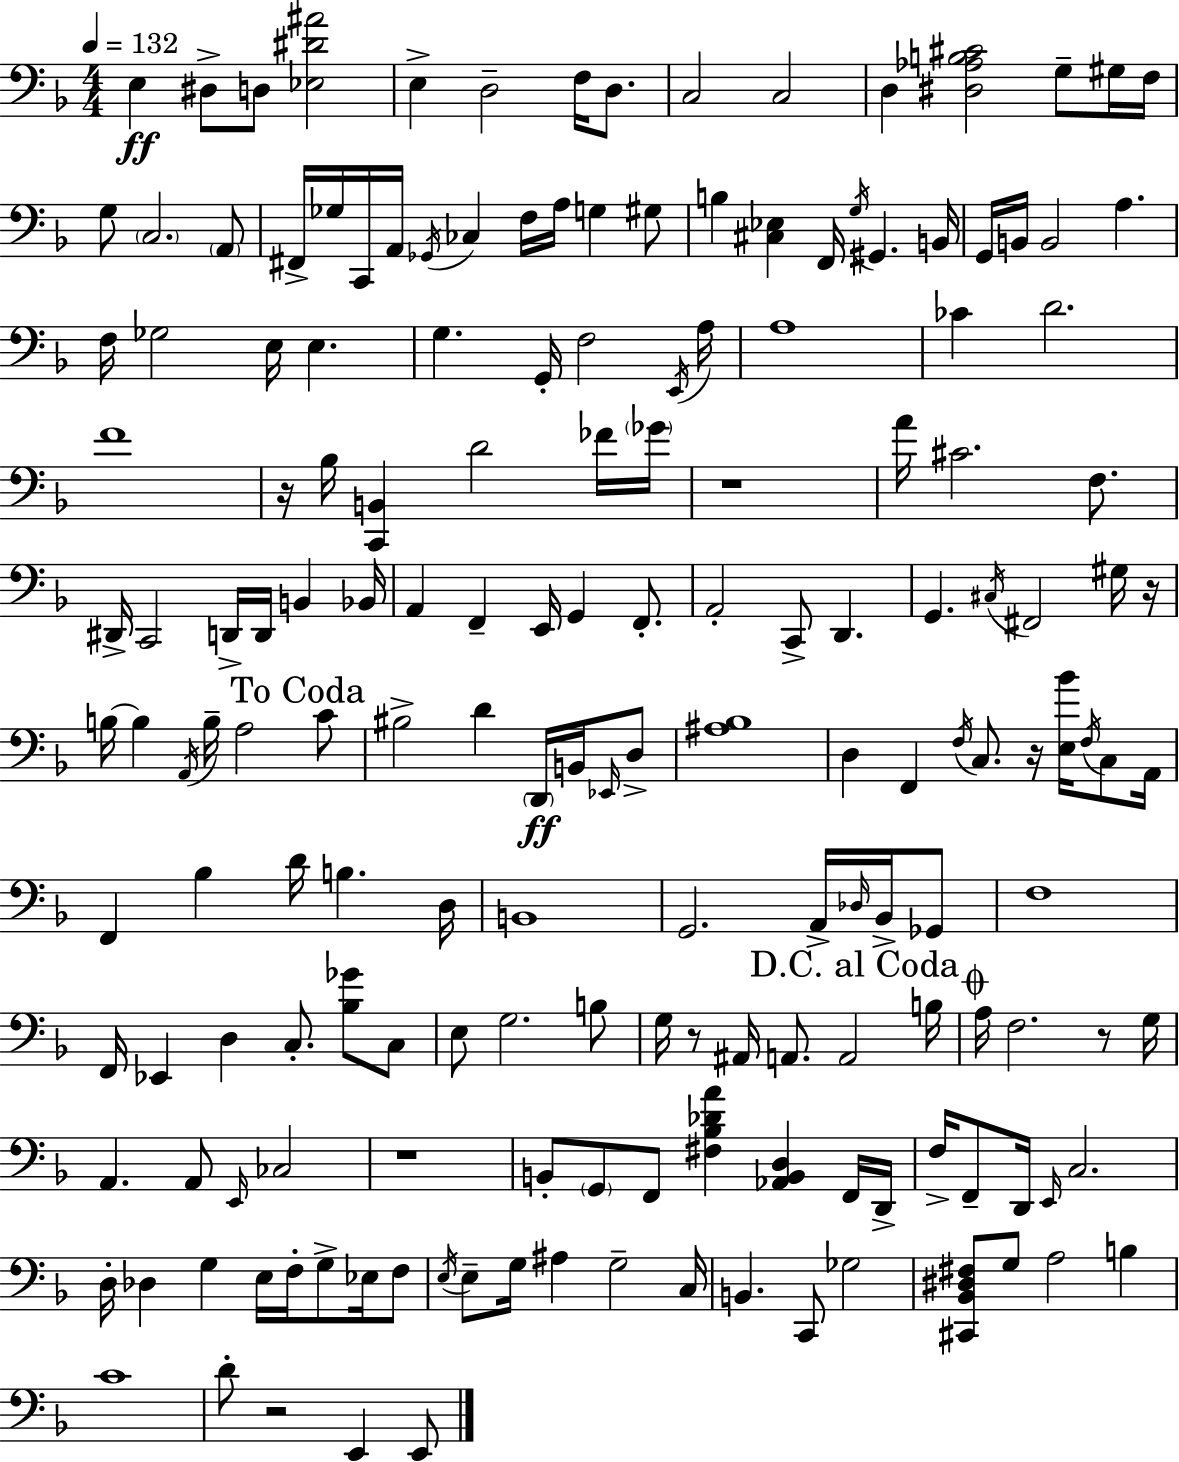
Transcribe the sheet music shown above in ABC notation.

X:1
T:
M:4/4
L:1/8
Q:1/4=132
K:Dm clef=bass
!ff!E,2 !accent!^D, =D, [_E,^D^A]4 | !accent!E,2 !tenuto!D,4 F,/2 D,3/2 | C,4 C,4 | D,2 [^D,_A,=B,^C]4 !tenuto!G, ^G,/2 F,/2 |
G, C,6 A,, | !accent!^F,,/2 _G,/2 C,,/2 A,,/2 {/_G,,/2} _C,2 =F,/2 A,/2 =G,2 ^G, | =B,2 [^C,_E,]2 F,,/2 {/G,/2} ^G,,3 =B,,/2 | G,,/2 =B,,/2 =B,,4 A,3 |
F,/2 _G,4 E,/2 E,3 | G,3 .G,,/2 F,4 {/E,,/2} A,/2 | A,8 | _C2 D6 |
F8 | z/2 B,/2 [C,,=B,,]2 D4 _F/2 _G/2 | z8 | A/2 ^C6 F,3/2 |
!accent!^D,,/2 C,,4 !accent!=D,,/2 =D,,/2 =B,,2 _B,,/2 | A,,2 !tenuto!F,,2 E,,/2 G,,2 .F,,3/2 | .A,,4 !accent!C,, D,,3 | G,,3 {/^C,/2} ^F,,4 ^G,/2 z/2 |
=B,/2- =B,2 {/A,,/2} !tenuto!=B,/2 A,4 C "^To Coda"| !accent!^B,4 D2 !ff!D,,/2 =B,,/2 {_E,,/2} !accent!D, | [^A,B,]8 | D,2 F,,2 {/F,/2} C,3/2 z/2 [E,B]/2 {/F,/2} C, A,,/2 |
F,,2 B,2 D/2 =B,3 D,/2 | =B,,8 | G,,6 !accent!A,,/2 {_D,/2} !accent!B,,/2 _G,, | F,8 |
F,,/2 _E,,2 D,2 .C,3/2 [B,_G] C, | E, G,6 =B, | G,/2 z ^A,,/2 =A,,3/2 =A,,4 =B,/2 "^D.C. al Coda"| !coda!A,/2 F,6 z G,/2 |
A,,3 A,, {E,,/2} _C,4 | z8 | .=B,, G,, F,, [^F,_B,_DA]2 [_A,,=B,,=D,]2 =F,,/2 !accent!=D,,/2 | !accent!F,/2 !tenuto!F,, D,,/2 {E,,/2} C,6 |
.D,/2 _D,2 G,2 E,/2 .F,/2 !accent!G, _E,/2 F, | {/E,/2} !tenuto!E, G,/2 ^A,2 !tenuto!G,4 C,/2 | =B,,3 C,, _G,4 | [^C,,B,,^D,^F,] G, A,4 =B,2 |
C8 | .D z4 E,,2 E,, |]